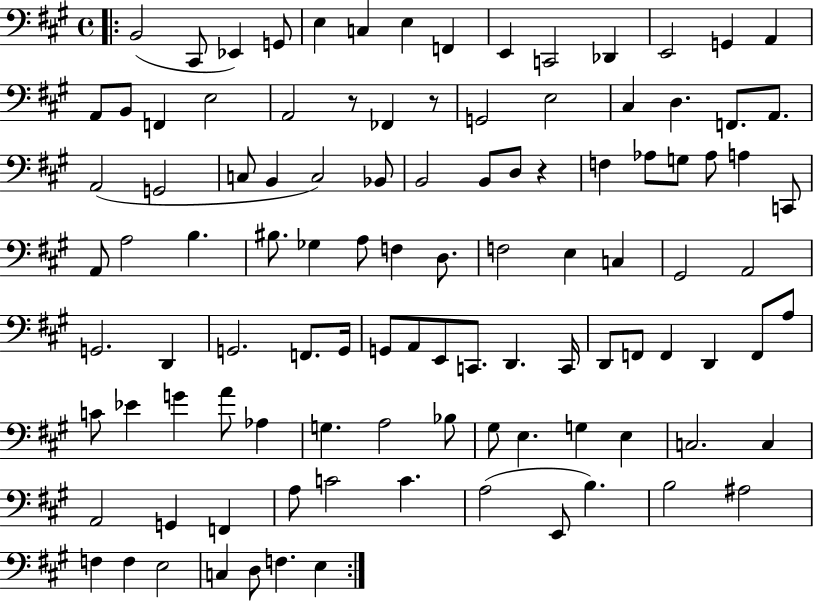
X:1
T:
M:C
L:1/8
K:A clef=bass
|: (B,,4 C,, _E,,2) =G,, | E,2 =C,2 E,2 =F,,2 | E,,2 =C,,4 _D,,2 | E,,4 =G,,2 A,,2 |
A,, B,, =F,,2 E,4 | A,,4 z _F,,2 z | =G,,4 E,4 | C,2 D,3 =F,,3/2 A,,3/2 |
(A,,4 =G,,4 | =C, B,,2 =C,4) _B,, | B,,4 B,, D, z2 | =F,2 _A, =G, _A, =A,2 =C,, |
A,, A,4 B,3 | ^B,3/2 _G,2 A, =F,2 D,3/2 | =F,4 E,2 =C,2 | G,,4 A,,4 |
=G,,6 D,,2 | =G,,6 =F,,3/2 =G,,/2 | =G,, A,, E,, =C,,3/2 D,,3 =C,,/2 | D,, =F,, =F,,2 D,,2 =F,, A, |
=C _E2 =G2 A _A,2 | =G,3 A,4 _B, | G, E,3 =G,2 E,2 | =C,6 =C,2 |
A,,4 =G,,2 =F,,2 | A, =C4 =C3 | (A,4 E,, B,3) | B,4 ^A,4 |
=F,2 =F,2 E,4 | =C,2 D, =F,3 E,2 :|